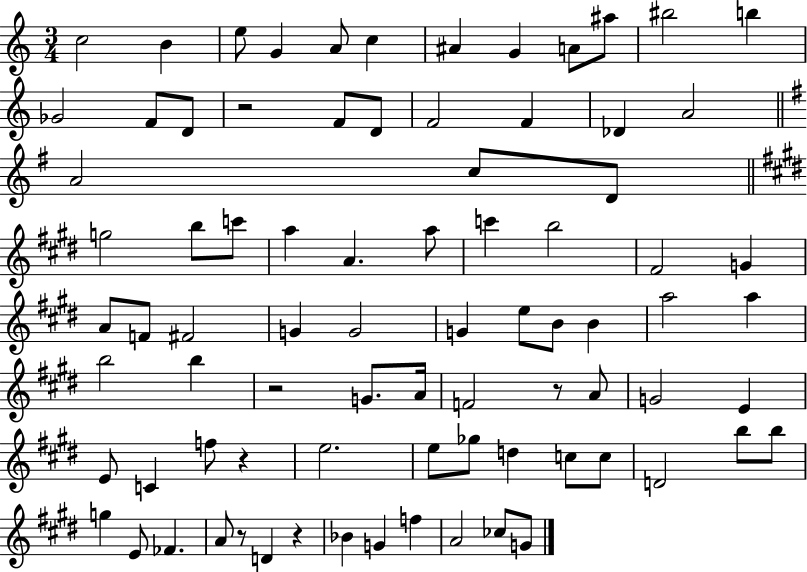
C5/h B4/q E5/e G4/q A4/e C5/q A#4/q G4/q A4/e A#5/e B#5/h B5/q Gb4/h F4/e D4/e R/h F4/e D4/e F4/h F4/q Db4/q A4/h A4/h C5/e D4/e G5/h B5/e C6/e A5/q A4/q. A5/e C6/q B5/h F#4/h G4/q A4/e F4/e F#4/h G4/q G4/h G4/q E5/e B4/e B4/q A5/h A5/q B5/h B5/q R/h G4/e. A4/s F4/h R/e A4/e G4/h E4/q E4/e C4/q F5/e R/q E5/h. E5/e Gb5/e D5/q C5/e C5/e D4/h B5/e B5/e G5/q E4/e Fb4/q. A4/e R/e D4/q R/q Bb4/q G4/q F5/q A4/h Cb5/e G4/e